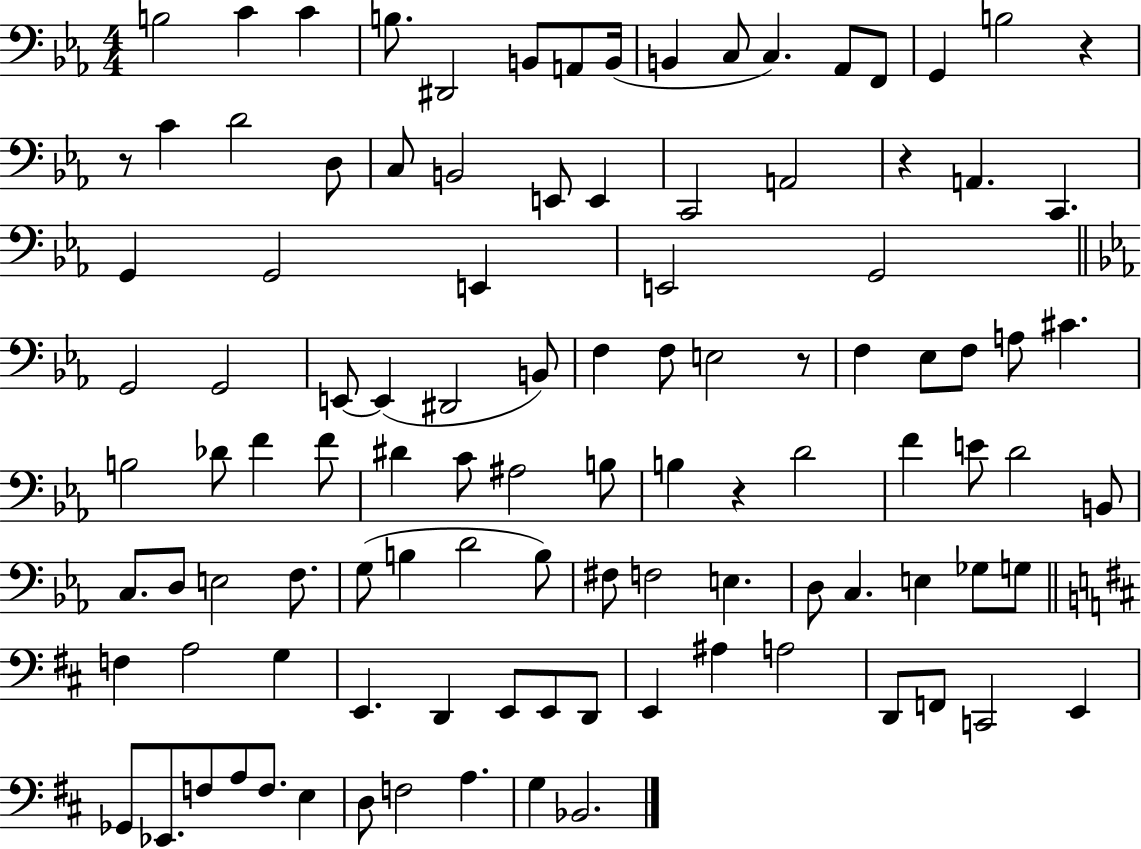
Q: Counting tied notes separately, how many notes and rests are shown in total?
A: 106